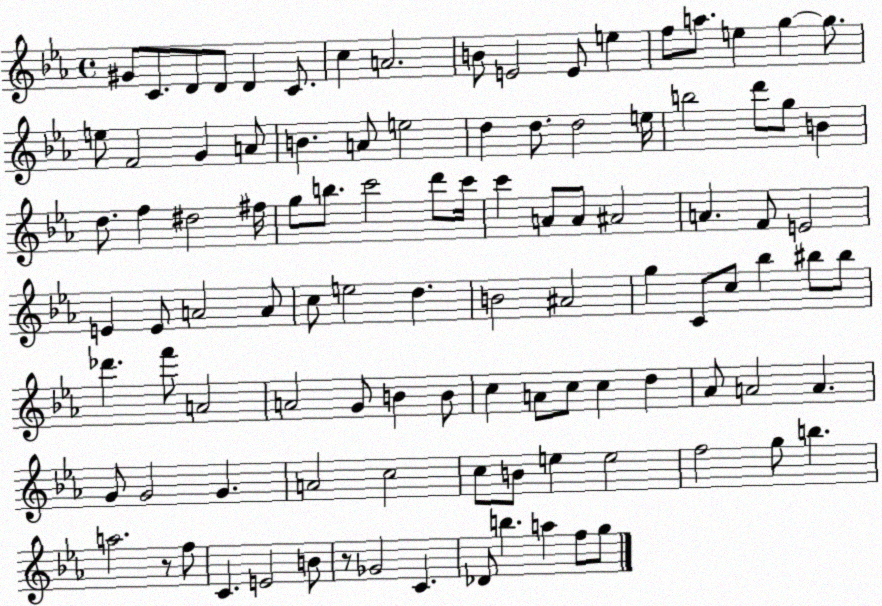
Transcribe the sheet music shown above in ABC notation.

X:1
T:
M:C
L:1/8
K:Eb
^G C3/2 D D D2 C3/2 | c2 =A6 | =B =E4 =E =e2 | f =a3/2 =e2 g2- g3/2 |
=e F4 G2 =A | =B3 =A =e4 | d2 d3/2 d4 =e/2 | =b4 d' g =B2 |
d3/2 f2 ^d4 ^f/2 | g =b3/2 c'4 d' c'/2 | c'2 =A =A ^A4 | =A3 F =E4 |
=E2 =E =A4 =A | c =e4 d3 | =B4 ^A4 | g2 C c b2 ^b ^b |
_d'3 f' =A4 | =A4 G =B2 =B | c2 =A c c2 d2 | A =A4 =A3 |
G G4 G3 | =A4 c4 | c =B =e2 =e4 | f4 g =b3 |
=a6 z f | C3 =E4 =B | z _G4 C3 | _D =b3 =a2 f g |]